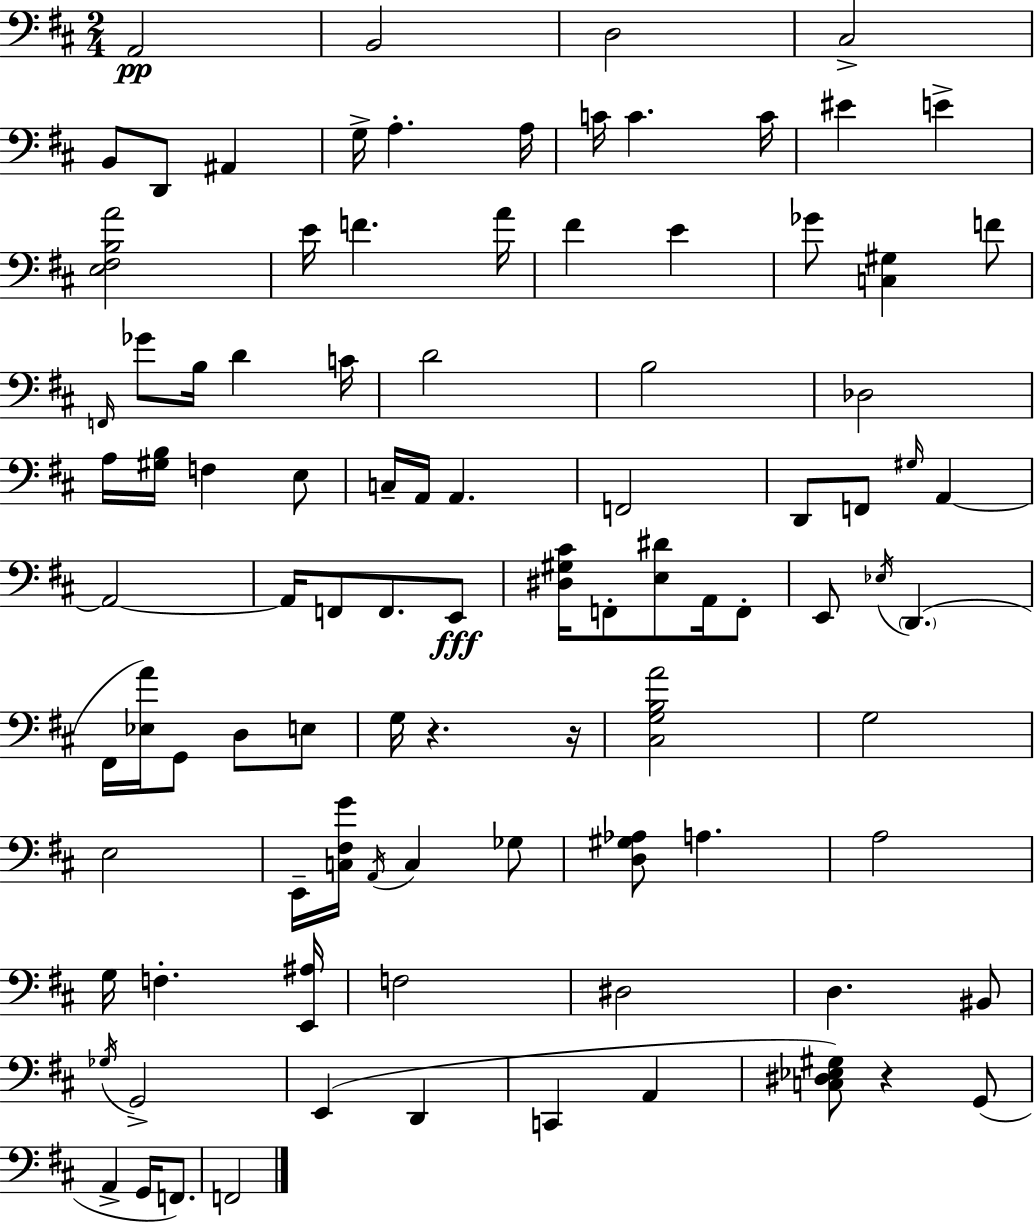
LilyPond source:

{
  \clef bass
  \numericTimeSignature
  \time 2/4
  \key d \major
  a,2\pp | b,2 | d2 | cis2-> | \break b,8 d,8 ais,4 | g16-> a4.-. a16 | c'16 c'4. c'16 | eis'4 e'4-> | \break <e fis b a'>2 | e'16 f'4. a'16 | fis'4 e'4 | ges'8 <c gis>4 f'8 | \break \grace { f,16 } ges'8 b16 d'4 c'16 | d'2 | b2 | des2 | \break a16 <gis b>16 f4 e8 | c16-- a,16 a,4. | f,2 | d,8 f,8 \grace { gis16 } a,4~ | \break a,2~ | a,16 f,8 f,8. e,8\fff | <dis gis cis'>16 f,8-. <e dis'>8 a,16 f,8-. | e,8 \acciaccatura { ees16 } \parenthesize d,4.( | \break fis,16 <ees a'>16) g,8 d8 e8 | g16 r4. r16 | <cis g b a'>2 | g2 | \break e2 | e,16-- <c fis g'>16 \acciaccatura { a,16 } c4 ges8 | <d gis aes>8 a4. | a2 | \break g16 f4.-. <e, ais>16 | f2 | dis2 | d4. bis,8 | \break \acciaccatura { ges16 } g,2-> | e,4( d,4 | c,4 a,4 | <c dis ees gis>8) r4 g,8( | \break a,4-> g,16 f,8.) | f,2 | \bar "|."
}